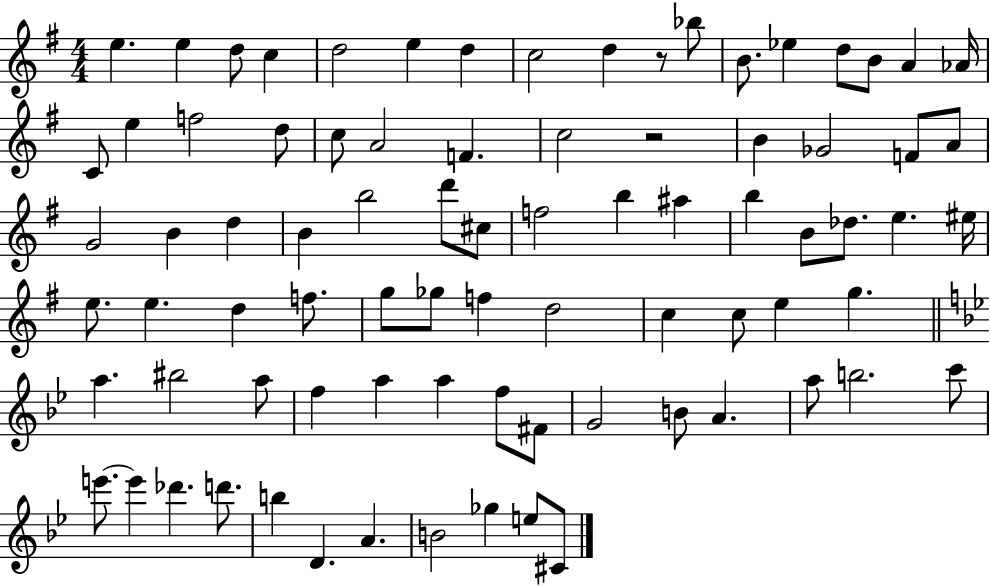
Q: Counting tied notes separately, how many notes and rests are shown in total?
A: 82